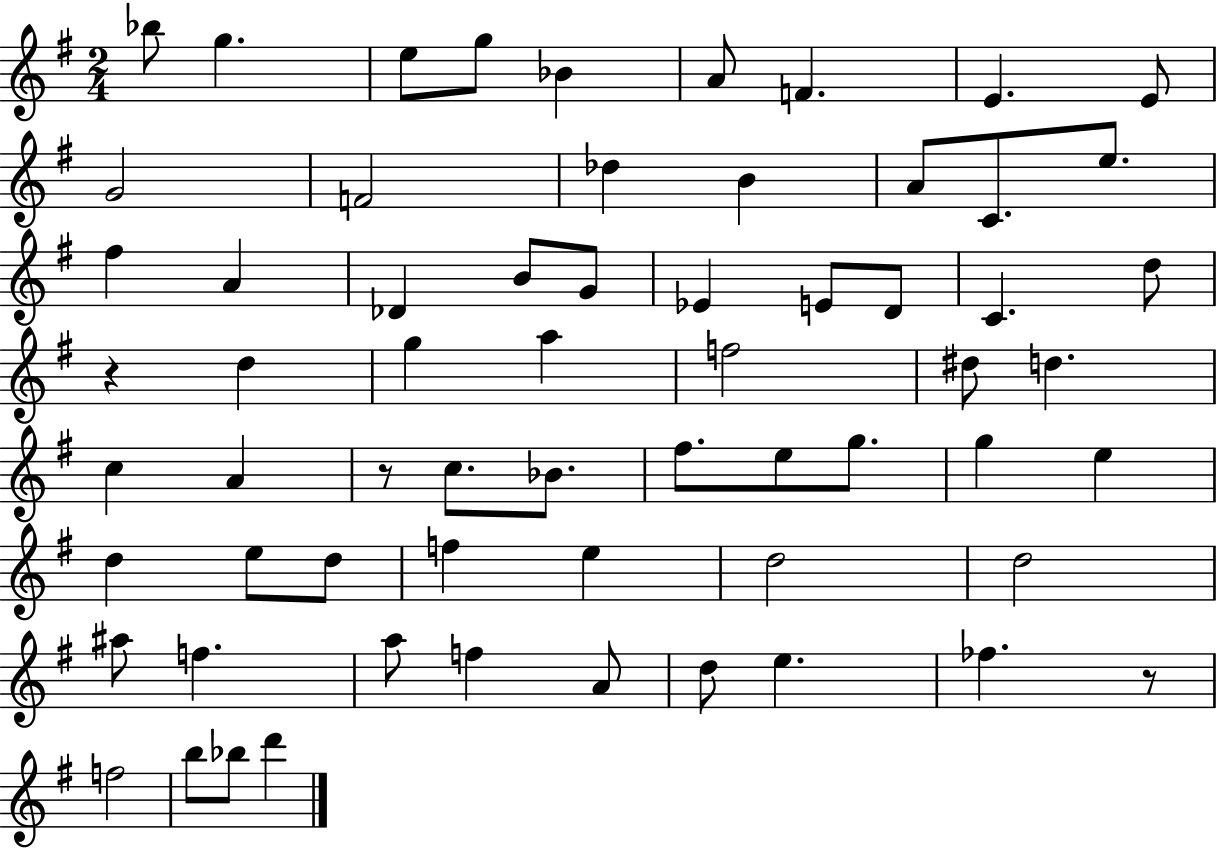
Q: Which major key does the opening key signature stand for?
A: G major